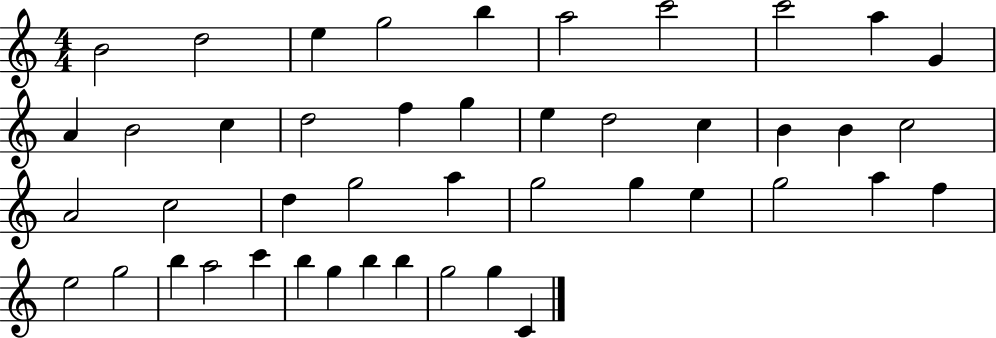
B4/h D5/h E5/q G5/h B5/q A5/h C6/h C6/h A5/q G4/q A4/q B4/h C5/q D5/h F5/q G5/q E5/q D5/h C5/q B4/q B4/q C5/h A4/h C5/h D5/q G5/h A5/q G5/h G5/q E5/q G5/h A5/q F5/q E5/h G5/h B5/q A5/h C6/q B5/q G5/q B5/q B5/q G5/h G5/q C4/q